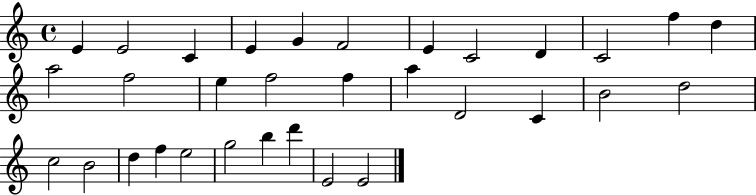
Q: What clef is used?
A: treble